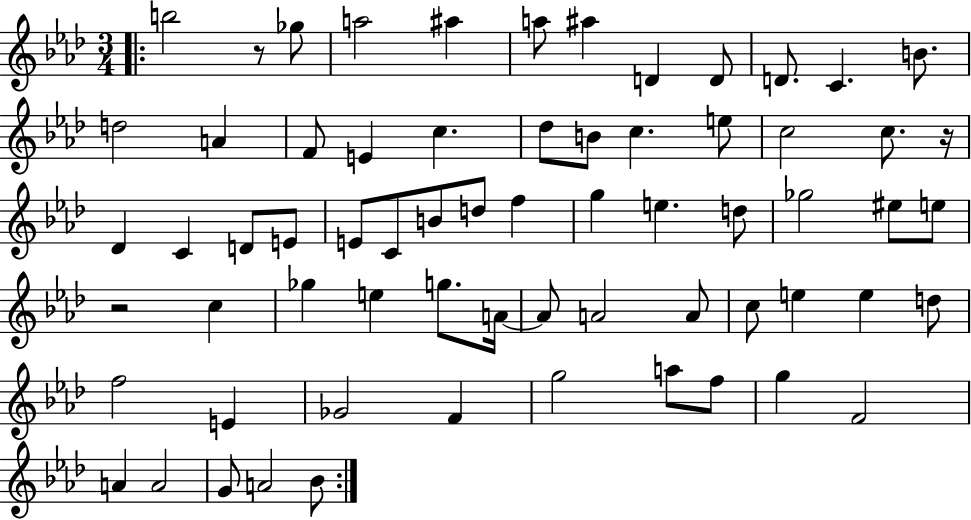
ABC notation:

X:1
T:
M:3/4
L:1/8
K:Ab
|: =b4 z _g | =a4 ^a2 | =a ^a2 =D2 =D | =D3/2 C3 =B3/2 |
=d4 =A2 | F =E2 c3 | d =B c3 =e | c4 c3/2 z/2 |
D2 C2 =D =E | =E C =B =d f2 | g2 =e3 =d | _g4 ^e =e |
z4 c2 | _g2 =e2 =g3/2 =A/2- | =A =A4 =A | c =e2 =e2 =d |
f4 =E2 | _G4 F2 | g4 =a f | g2 F4 |
=A2 =A4 | G =A4 B :|